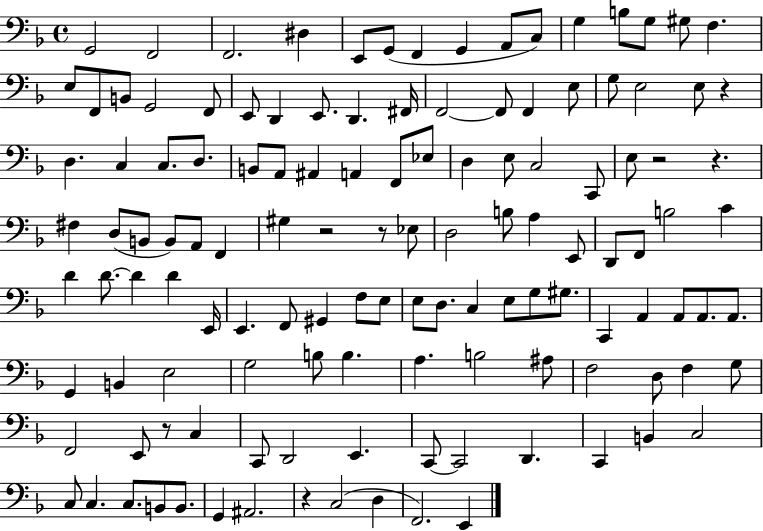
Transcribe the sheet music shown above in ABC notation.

X:1
T:
M:C
L:1/8
K:F clef=bass
G,,4 F,,4 | F,,6 ^D,2 | E,, (G,, F,,2 G,,2 A,, C,) | G,2 =B, G, ^G, F,3 |
E, F,, =B,, G,,4 F,, | E,, D,,2 E,,3/2 D,,3 ^F,,/2 | F,,4- F,, F,,2 E, | G, E,4 E, z2 |
D,3 C,2 C,3/2 D,3/2 | =B,, A,, ^A,,2 =A,,2 F,, _E, | D,2 E, C,4 C,, | E, z4 z3 |
^F,2 (D, =B,, =B,,) A,, =F,,2 | ^G,2 z4 z _E, | D,4 =B, A,2 E,, | D,, F,, =B,4 C2 |
D2 D3/2- D2 D2 E,,/2 | E,,3 F,, ^G,,2 F, E, | E, D,3/2 C,2 E, G, ^G,3/2 | C,,2 A,,2 A,, A,,3/2 A,,3/2 |
G,,2 =B,,2 E,4 | G,4 =B, =B,3 | A,3 =B,4 ^A, | F,4 D, F,2 G, |
F,,4 E,, z C,2 | C,, D,,4 E,,3 | C,,- C,,4 D,,3 | C,,2 =B,,2 C,4 |
C, C,3 C,3/2 =B,, =B,,3/2 | G,,2 ^A,,6 | z2 (C,4 D,2 | F,,6) E,,2 |]